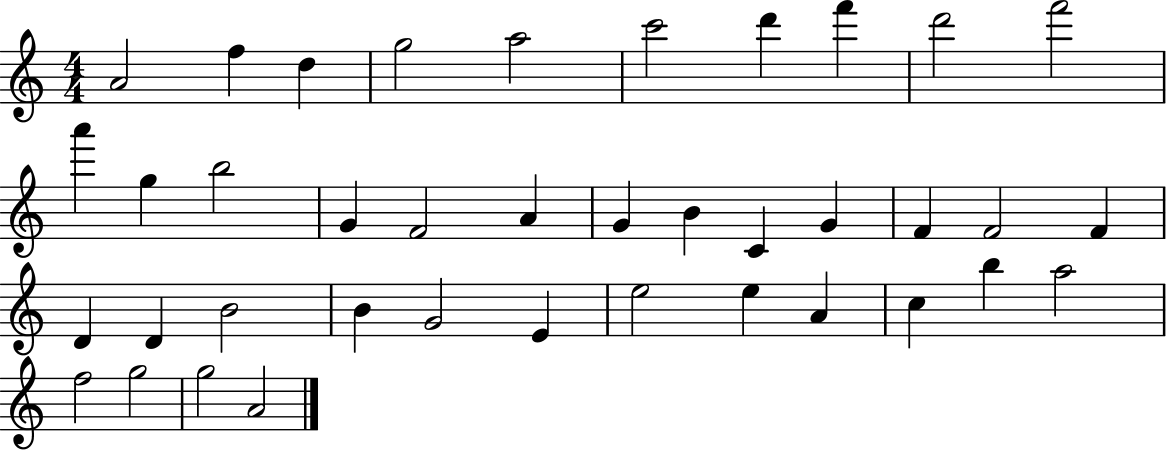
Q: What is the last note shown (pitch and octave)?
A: A4